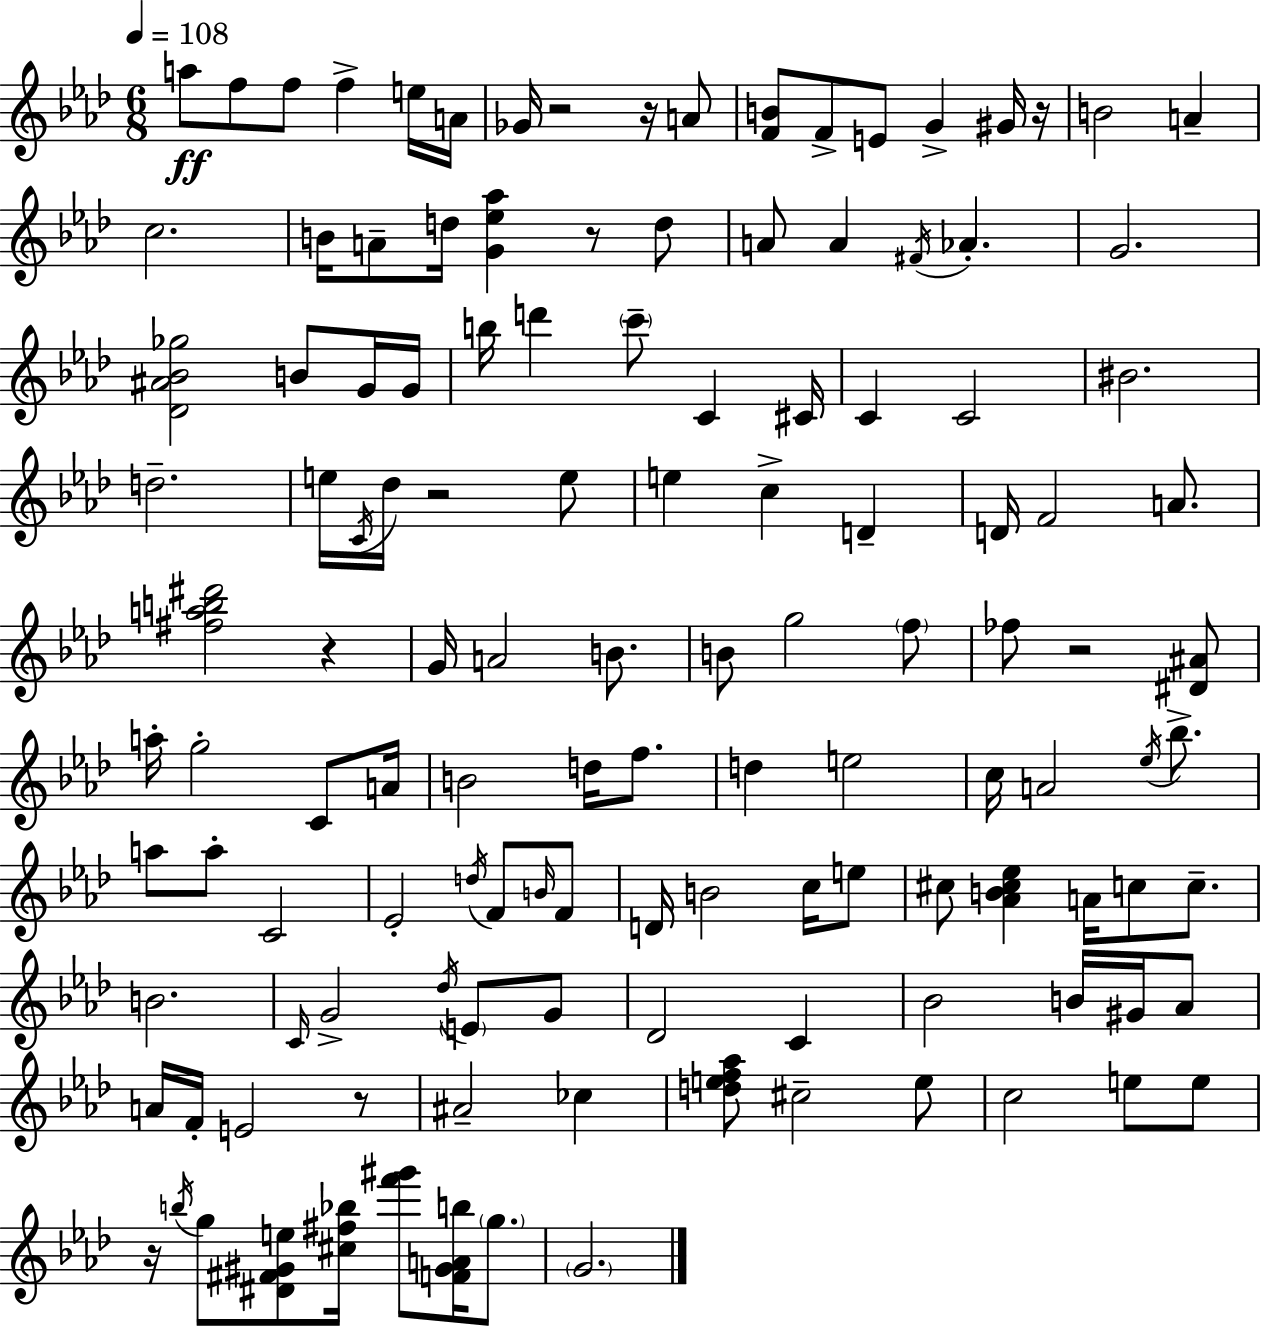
A5/e F5/e F5/e F5/q E5/s A4/s Gb4/s R/h R/s A4/e [F4,B4]/e F4/e E4/e G4/q G#4/s R/s B4/h A4/q C5/h. B4/s A4/e D5/s [G4,Eb5,Ab5]/q R/e D5/e A4/e A4/q {F#4/s} Ab4/q. G4/h. [Db4,A#4,Bb4,Gb5]/h B4/e G4/s G4/s B5/s D6/q C6/e C4/q C#4/s C4/q C4/h B#4/h. D5/h. E5/s {C4/s} Db5/s R/h E5/e E5/q C5/q D4/q D4/s F4/h A4/e. [F#5,A5,B5,D#6]/h R/q G4/s A4/h B4/e. B4/e G5/h F5/e Fb5/e R/h [D#4,A#4]/e A5/s G5/h C4/e A4/s B4/h D5/s F5/e. D5/q E5/h C5/s A4/h {Eb5/s} Bb5/e. A5/e A5/e C4/h Eb4/h {D5/s} F4/e {B4/s} F4/e D4/s B4/h C5/s E5/e C#5/e [Ab4,B4,C#5,Eb5]/q A4/s C5/e C5/e. B4/h. {C4/s} G4/h {Db5/s} E4/e G4/e Db4/h C4/q Bb4/h B4/s G#4/s Ab4/e A4/s F4/s E4/h R/e A#4/h Cb5/q [D5,E5,F5,Ab5]/e C#5/h E5/e C5/h E5/e E5/e R/s {B5/s} G5/e [D#4,F#4,G#4,E5]/e [C#5,F#5,Bb5]/s [F6,G#6]/e [F4,G#4,A4,B5]/s G5/e. G4/h.